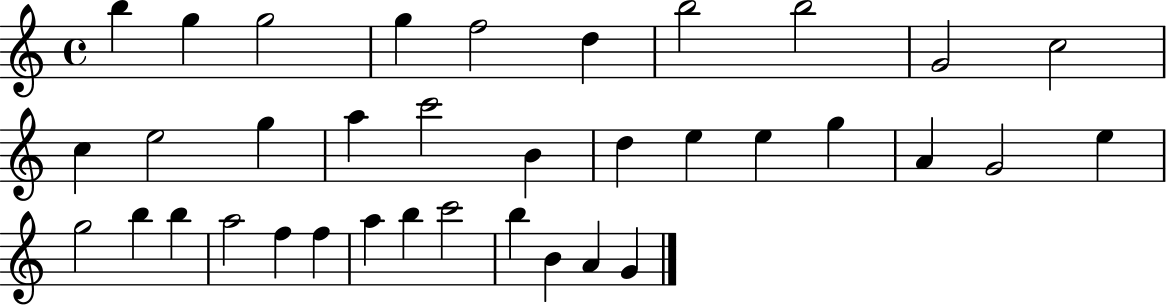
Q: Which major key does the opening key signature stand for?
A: C major